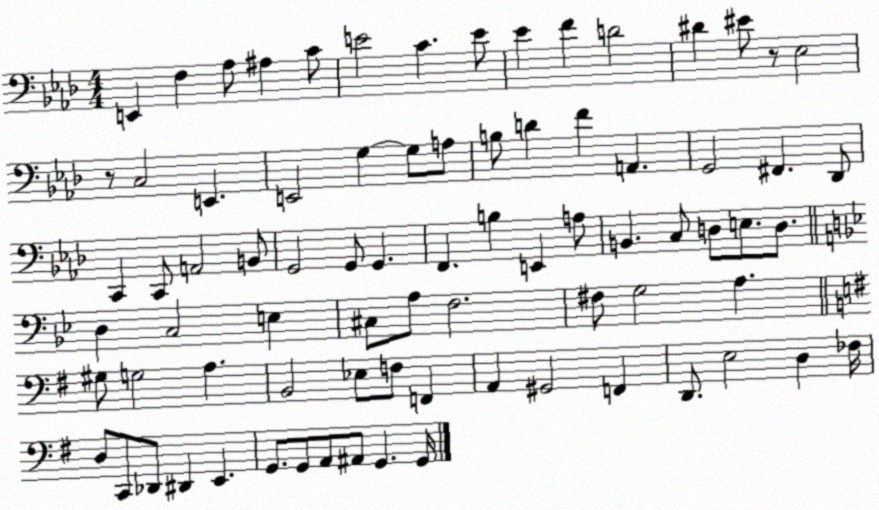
X:1
T:
M:4/4
L:1/8
K:Ab clef=bass
=E,,2 F,2 A, ^A,2 C | =E4 C3 =E | E2 F2 =D4 | ^D2 ^E z _E,4 |
z C,4 =E,,3 | =E,,4 G,2- G, =A, | =B, =D2 F2 =A,,3 | G,,4 ^F,,3 D,, |
C,,2 C,, =A,,4 =B,, | G,,4 G,, G,,3 | F,,3 =B,2 =E,,2 =A, | =B,,3 C, =D, =E,3/2 =D,3/2 ||
K:Gm clef=bass
D,2 C,4 =E,2 | ^C, A, F,6 | ^F, G,4 A,3 ||
K:G clef=bass
^G, =G,4 A,3 | B,,4 _E, =F, =F,,2 | A,,2 ^G,,4 =F,,2 | D,,3/2 E,4 D,2 _F,/2 |
D, C,, _D,, ^D,,2 E,,3 | G,,3/2 G,, A,, ^A,, G,,3 G,,/2 |]